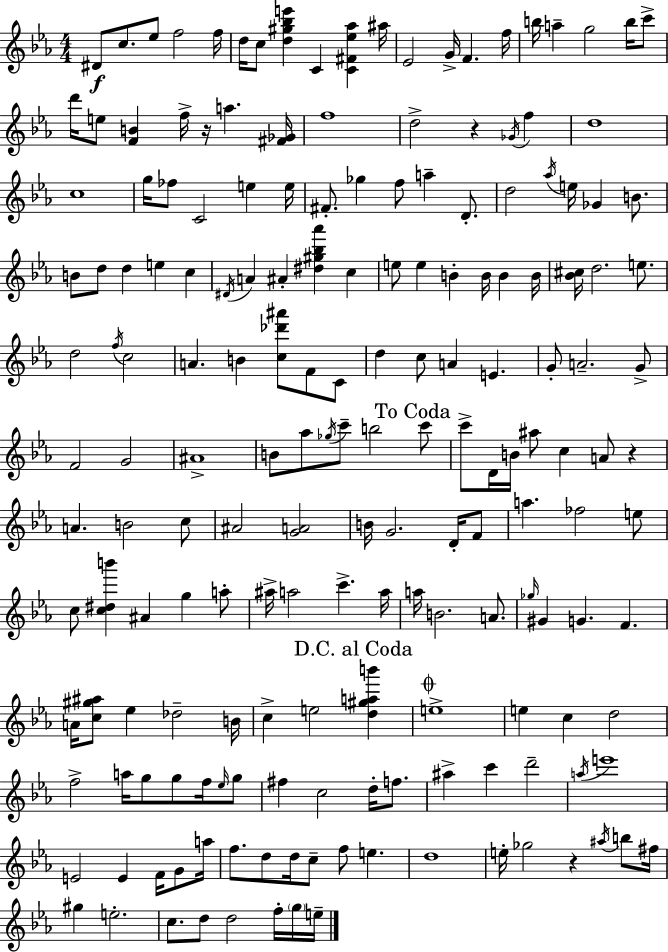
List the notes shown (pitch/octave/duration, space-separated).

D#4/e C5/e. Eb5/e F5/h F5/s D5/s C5/e [D5,G#5,Bb5,E6]/q C4/q [C4,F#4,Eb5,Ab5]/q A#5/s Eb4/h G4/s F4/q. F5/s B5/s A5/q G5/h B5/s C6/e D6/s E5/e [F4,B4]/q F5/s R/s A5/q. [F#4,Gb4]/s F5/w D5/h R/q {Gb4/s} F5/q D5/w C5/w G5/s Fb5/e C4/h E5/q E5/s F#4/e. Gb5/q F5/e A5/q D4/e. D5/h {Ab5/s} E5/s Gb4/q B4/e. B4/e D5/e D5/q E5/q C5/q {D#4/s} A4/q A#4/q [D#5,G#5,Bb5,Ab6]/q C5/q E5/e E5/q B4/q B4/s B4/q B4/s [Bb4,C#5]/s D5/h. E5/e. D5/h {F5/s} C5/h A4/q. B4/q [C5,Db6,A#6]/e F4/e C4/e D5/q C5/e A4/q E4/q. G4/e A4/h. G4/e F4/h G4/h A#4/w B4/e Ab5/e {Gb5/s} C6/e B5/h C6/e C6/e D4/s B4/s A#5/e C5/q A4/e R/q A4/q. B4/h C5/e A#4/h [G4,A4]/h B4/s G4/h. D4/s F4/e A5/q. Fb5/h E5/e C5/e [C5,D#5,B6]/q A#4/q G5/q A5/e A#5/s A5/h C6/q. A5/s A5/s B4/h. A4/e. {Gb5/s} G#4/q G4/q. F4/q. A4/s [C5,G#5,A#5]/e Eb5/q Db5/h B4/s C5/q E5/h [D5,G#5,A5,B6]/q E5/w E5/q C5/q D5/h F5/h A5/s G5/e G5/e F5/s {Eb5/s} G5/e F#5/q C5/h D5/s F5/e. A#5/q C6/q D6/h {A5/s} E6/w E4/h E4/q F4/s G4/e A5/s F5/e. D5/e D5/s C5/e F5/e E5/q. D5/w E5/s Gb5/h R/q {A#5/s} B5/e F#5/s G#5/q E5/h. C5/e. D5/e D5/h F5/s G5/s E5/s